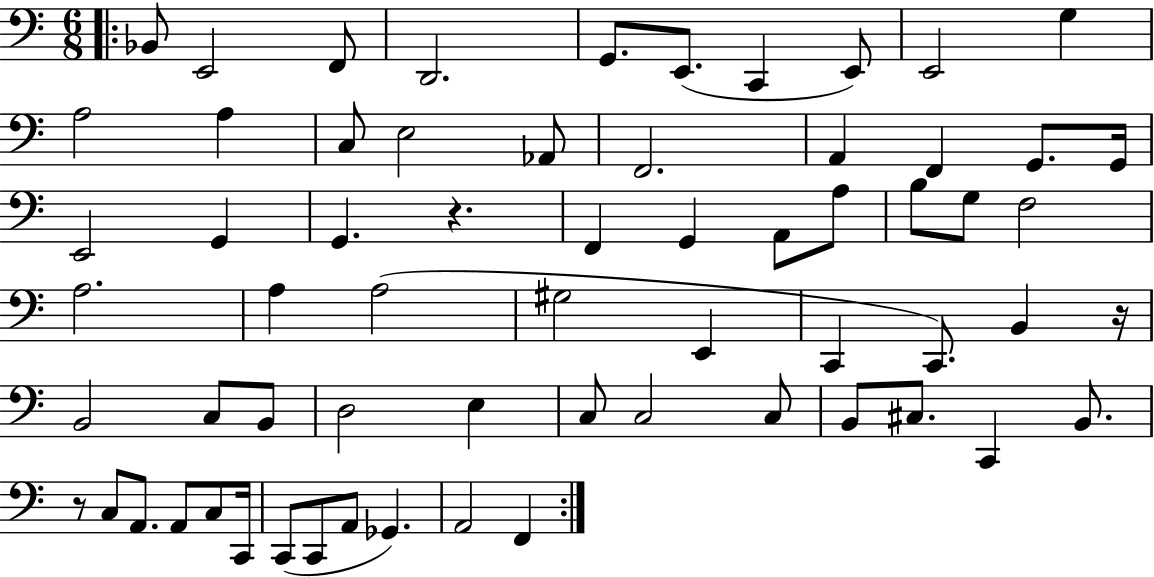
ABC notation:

X:1
T:
M:6/8
L:1/8
K:C clef=bass
|: _B,, E,,4 F,, | D,,6 | G,,3/2 (E,,3/2 C,,2 E,,) | E,,4 G,2 |
A,4 A,2 | C, E,4 _A,, | F,,6 | A,,2 F,,2 G,,3/2 G,,/2 |
E,,4 G,,2 | G,,3 z3 | F,,2 G,,2 A,, A, | B, G, F,4 |
A,6 | A,2 (A,4 | ^G,4 E,,2 | C,,2 C,,3/2) B,,2 z/2 |
B,,4 C, B,, | D,4 E,2 | C, C,4 C, | B,, ^C,3/2 =C,,2 B,,3/2 |
z C, A,,3/2 A,, C, C,,/2 | (C,, C,, A,, _G,,3) | A,,4 F,,2 :|